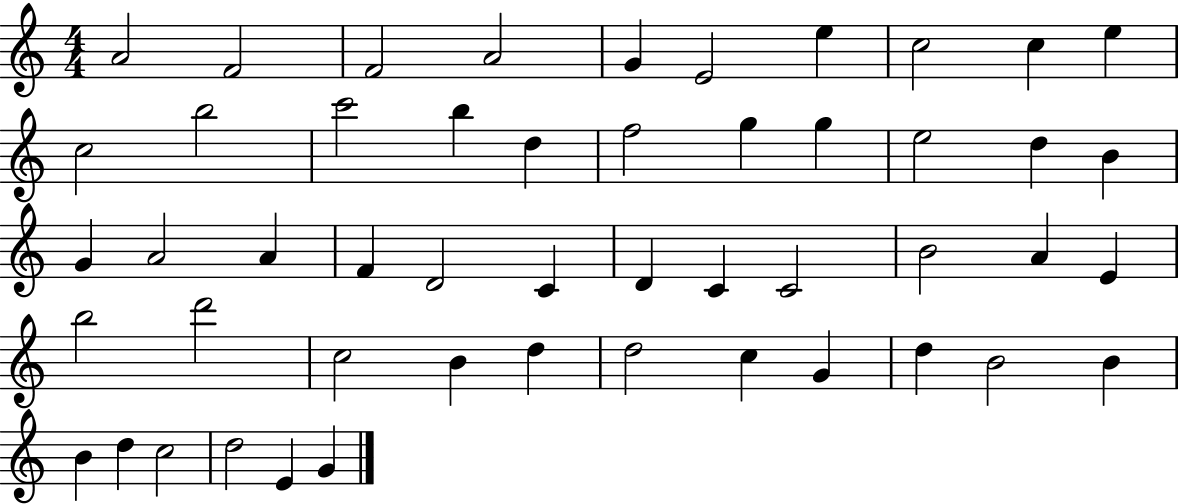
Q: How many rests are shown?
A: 0